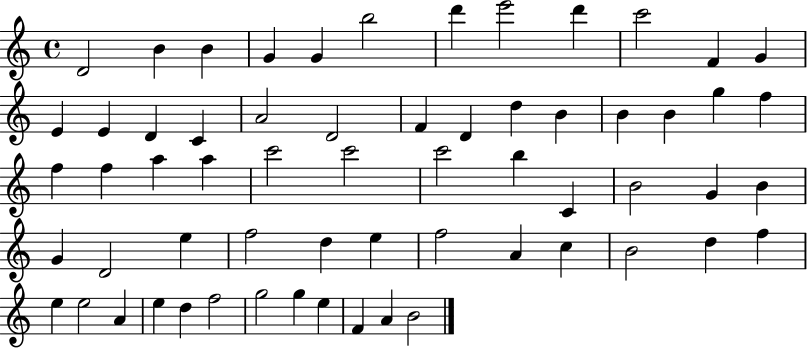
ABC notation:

X:1
T:
M:C
L:1/8
K:C
D4 B2 B2 | G2 G2 b4 | d'2 e'4 d'2 | c'4 F2 G2 |
E2 E2 D2 C2 | A4 D4 | F2 D2 d2 B2 | B2 B2 g2 f2 |
f2 f2 a2 a2 | c'4 c'4 | c'4 b2 C2 | B4 G2 B2 |
G2 D4 e2 | f4 d2 e2 | f4 A2 c2 | B4 d2 f2 |
e2 e4 A2 | e2 d2 f4 | g4 g2 e2 | F2 A2 B4 |]